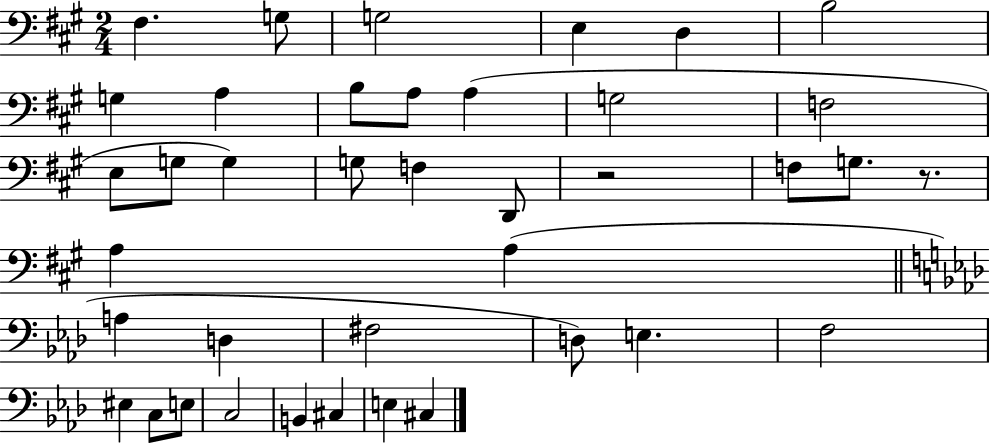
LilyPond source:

{
  \clef bass
  \numericTimeSignature
  \time 2/4
  \key a \major
  fis4. g8 | g2 | e4 d4 | b2 | \break g4 a4 | b8 a8 a4( | g2 | f2 | \break e8 g8 g4) | g8 f4 d,8 | r2 | f8 g8. r8. | \break a4 a4( | \bar "||" \break \key f \minor a4 d4 | fis2 | d8) e4. | f2 | \break eis4 c8 e8 | c2 | b,4 cis4 | e4 cis4 | \break \bar "|."
}